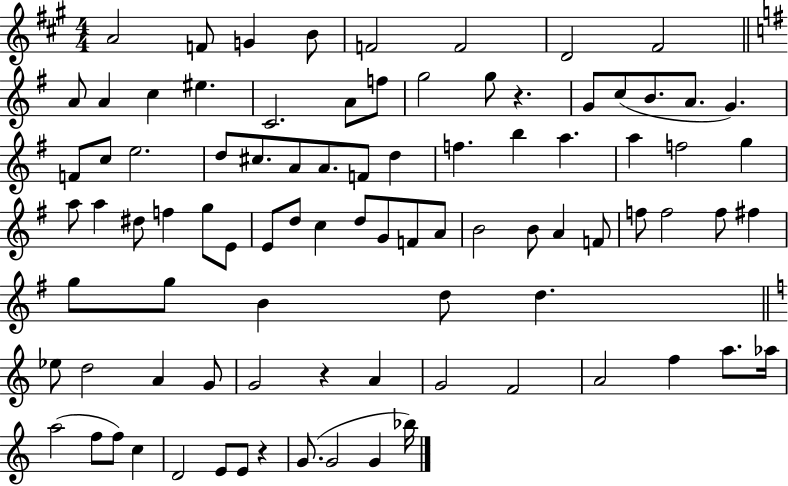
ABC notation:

X:1
T:
M:4/4
L:1/8
K:A
A4 =F =G2 B | =F4 =F4 | D4 F4 ||
K:G
A A2 c2 ^e3 | C6 A =f | g4 g z3 | G (c B3/2 A3/2 G3) |
=F c e6 | d ^c3/2 A A3/2 =F d2 | =f3 b2 a3 | a2 =f4 g2 |
a a2 ^d =f2 g E | E d c2 d G =F A | B4 B A2 =F | =f =f4 =f ^f2 |
g g B2 d d3 ||
K:C
_e d4 A2 G | G4 z2 A2 | G4 F4 | A4 f2 a3/2 _a/2 |
(a4 f f) c2 | D4 E E z2 | (G3/2 G4 G2 _b/2) |]